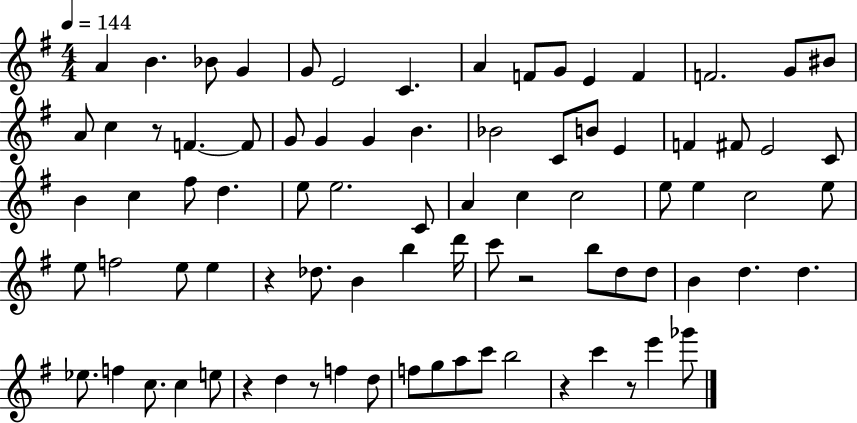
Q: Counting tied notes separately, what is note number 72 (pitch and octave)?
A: C6